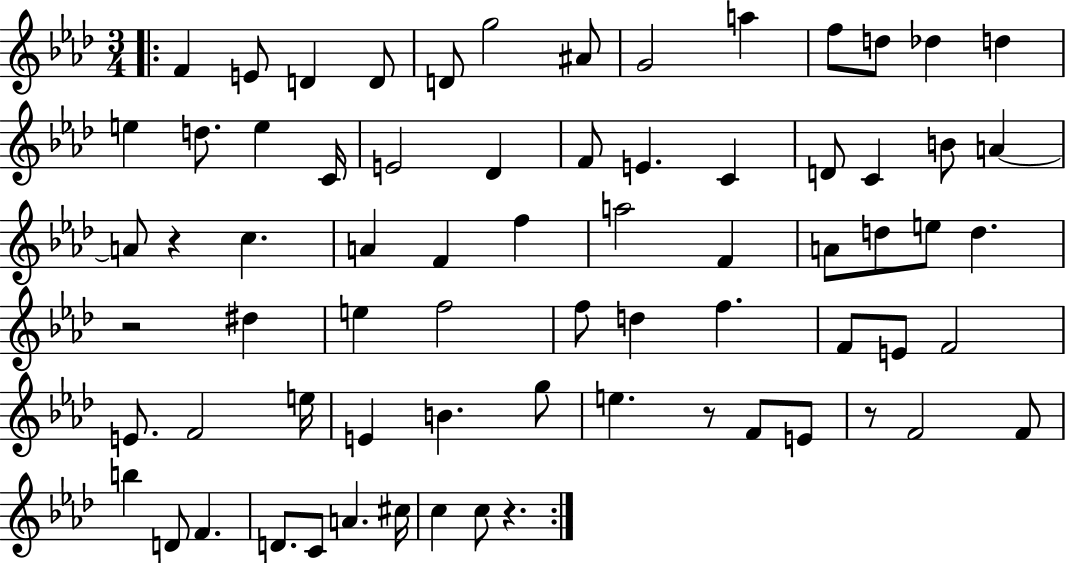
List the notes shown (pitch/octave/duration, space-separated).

F4/q E4/e D4/q D4/e D4/e G5/h A#4/e G4/h A5/q F5/e D5/e Db5/q D5/q E5/q D5/e. E5/q C4/s E4/h Db4/q F4/e E4/q. C4/q D4/e C4/q B4/e A4/q A4/e R/q C5/q. A4/q F4/q F5/q A5/h F4/q A4/e D5/e E5/e D5/q. R/h D#5/q E5/q F5/h F5/e D5/q F5/q. F4/e E4/e F4/h E4/e. F4/h E5/s E4/q B4/q. G5/e E5/q. R/e F4/e E4/e R/e F4/h F4/e B5/q D4/e F4/q. D4/e. C4/e A4/q. C#5/s C5/q C5/e R/q.